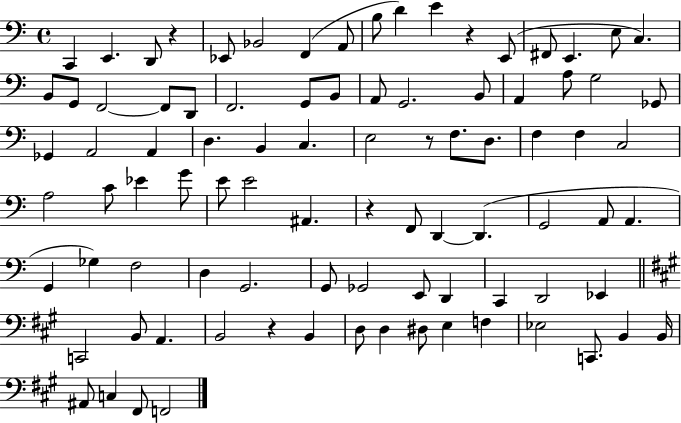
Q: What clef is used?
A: bass